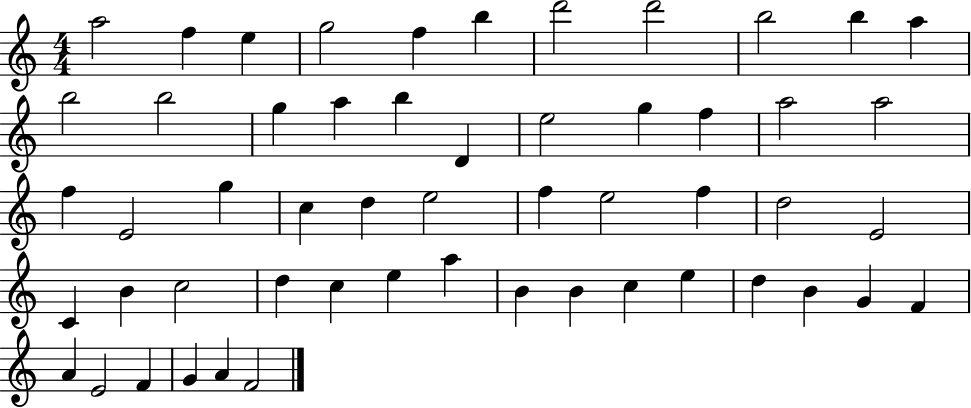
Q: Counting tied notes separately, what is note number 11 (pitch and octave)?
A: A5